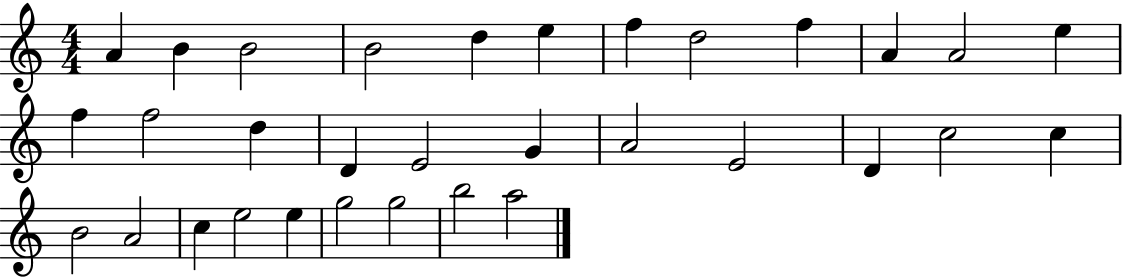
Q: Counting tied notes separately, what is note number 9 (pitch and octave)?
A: F5